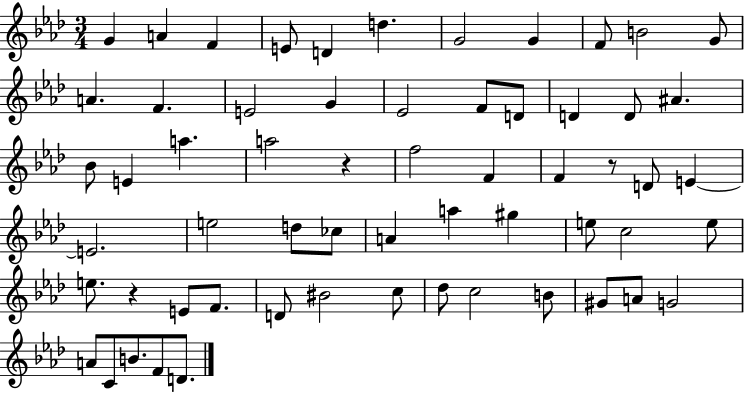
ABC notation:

X:1
T:
M:3/4
L:1/8
K:Ab
G2 =A2 F2 | =E =D2 =d3 | G4 G2 | F =B4 G |
=A3 F3 | =E4 G2 | E4 F =D | =D2 =D ^A3 |
B =E2 =a3 | =a4 z2 | f4 F2 | F2 z =D =E2- |
=E6 | =e4 =d _c | =A2 =a2 ^g2 | =e c4 =e |
=e3/2 z2 =E F3/2 | =D ^B4 c | d c4 =B | ^G =A =G4 |
=A C =B3/2 F =D3/2 |]